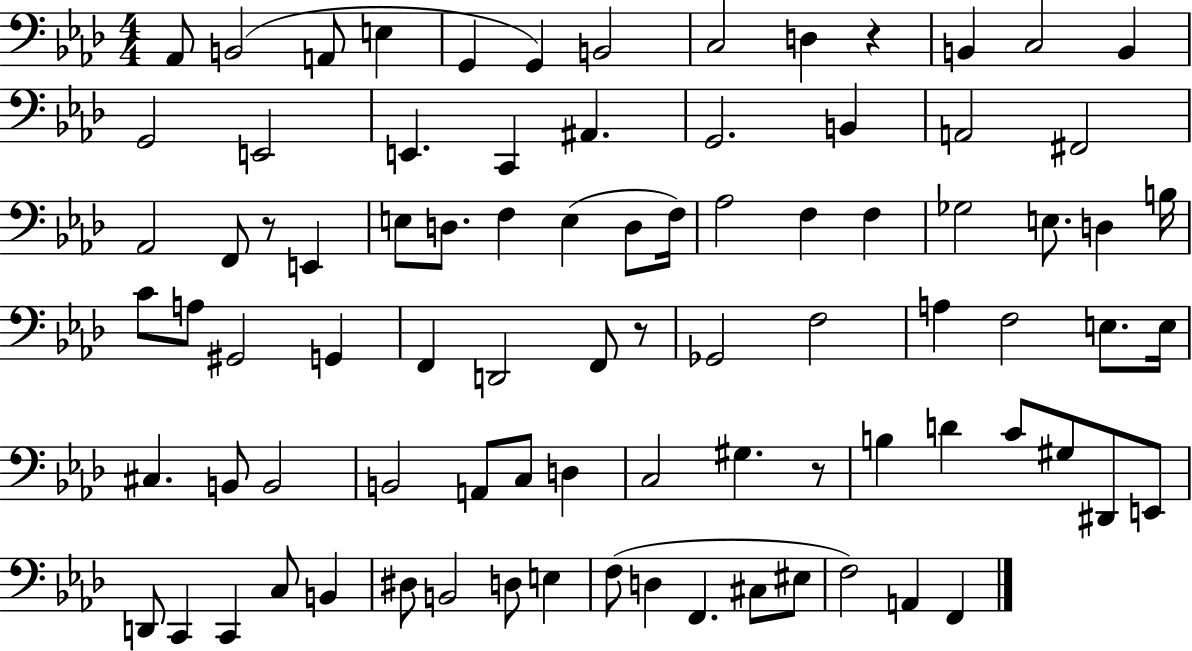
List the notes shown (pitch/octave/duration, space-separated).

Ab2/e B2/h A2/e E3/q G2/q G2/q B2/h C3/h D3/q R/q B2/q C3/h B2/q G2/h E2/h E2/q. C2/q A#2/q. G2/h. B2/q A2/h F#2/h Ab2/h F2/e R/e E2/q E3/e D3/e. F3/q E3/q D3/e F3/s Ab3/h F3/q F3/q Gb3/h E3/e. D3/q B3/s C4/e A3/e G#2/h G2/q F2/q D2/h F2/e R/e Gb2/h F3/h A3/q F3/h E3/e. E3/s C#3/q. B2/e B2/h B2/h A2/e C3/e D3/q C3/h G#3/q. R/e B3/q D4/q C4/e G#3/e D#2/e E2/e D2/e C2/q C2/q C3/e B2/q D#3/e B2/h D3/e E3/q F3/e D3/q F2/q. C#3/e E#3/e F3/h A2/q F2/q